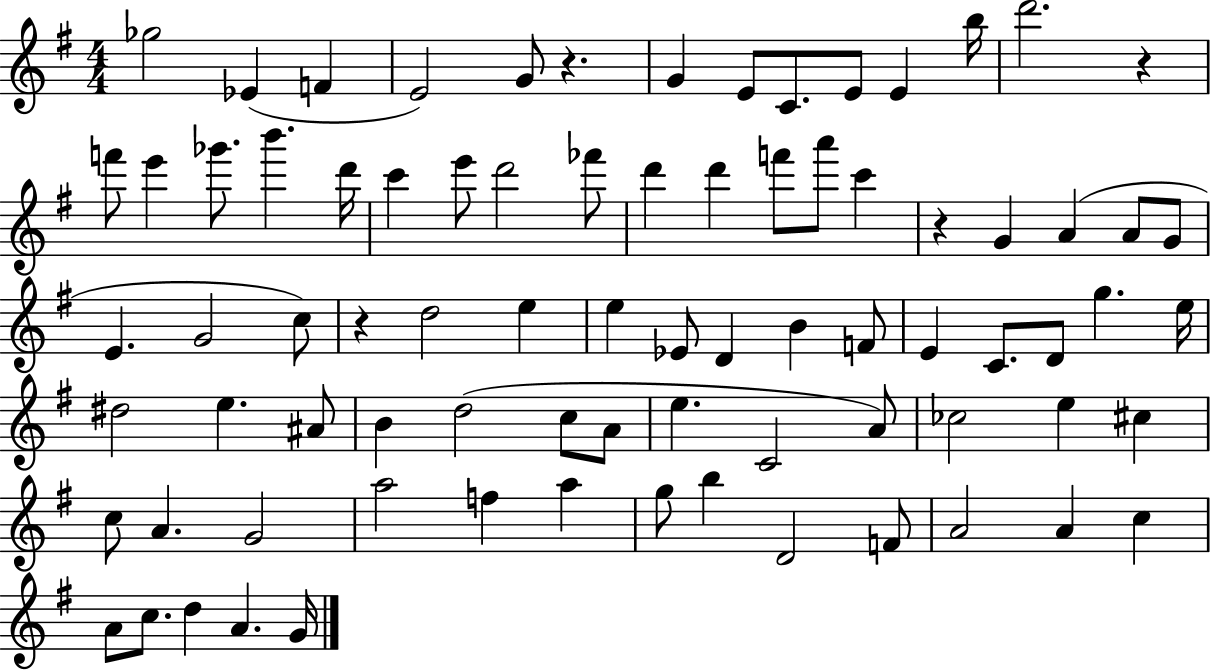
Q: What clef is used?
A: treble